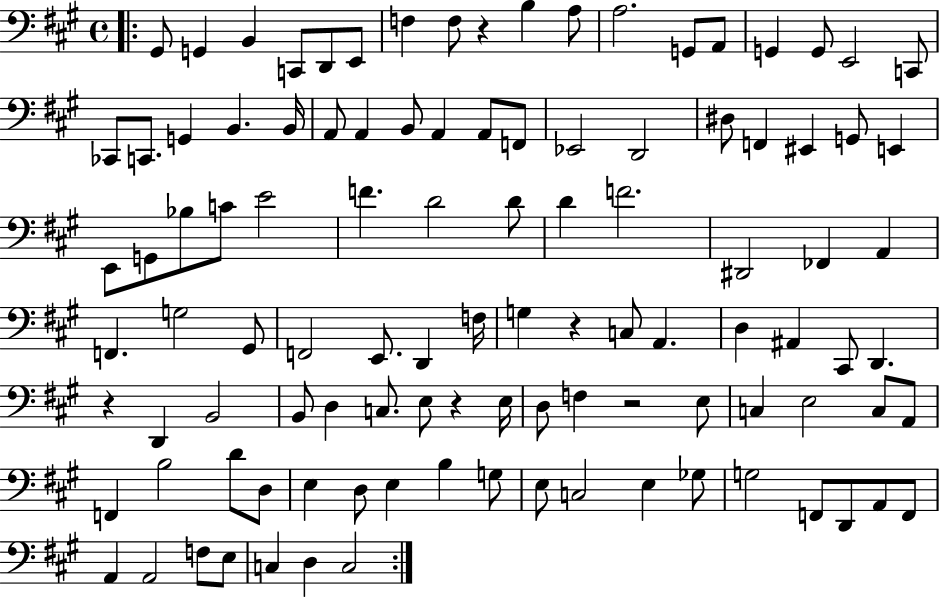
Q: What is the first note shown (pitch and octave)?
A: G#2